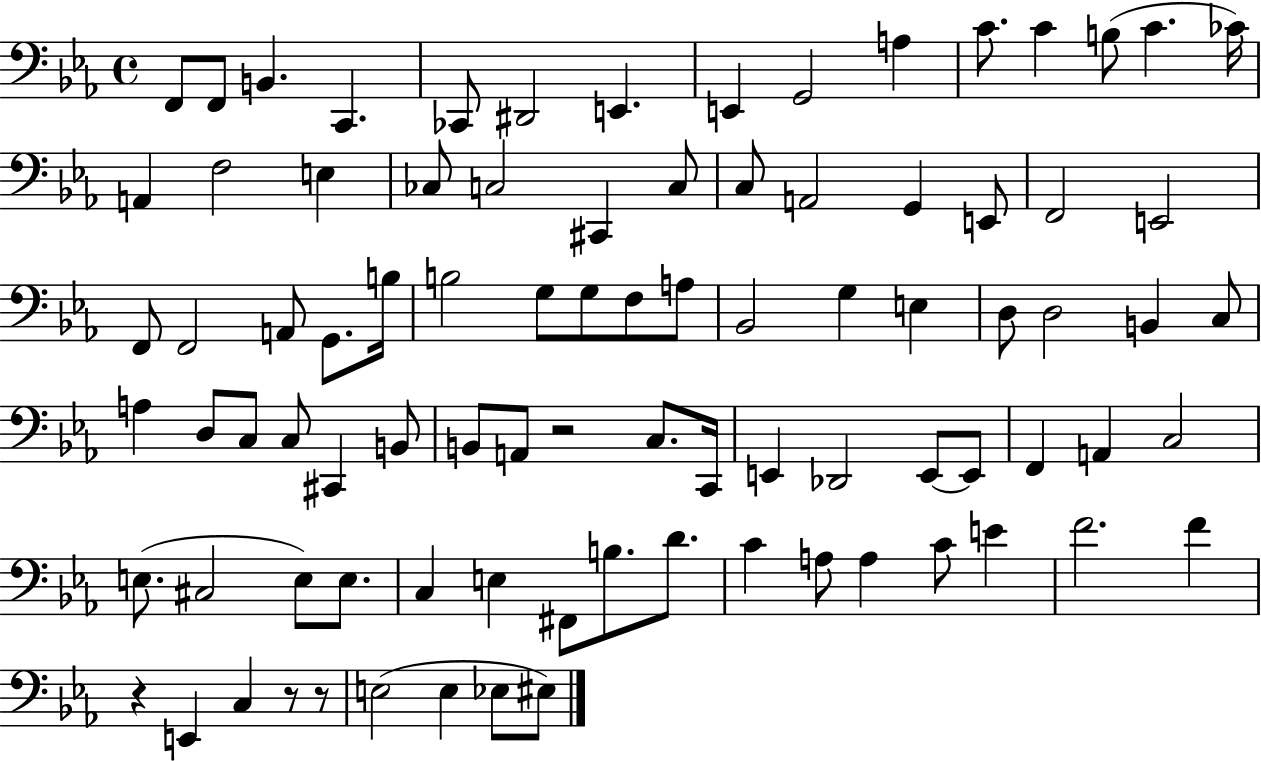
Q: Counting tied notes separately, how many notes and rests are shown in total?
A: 88